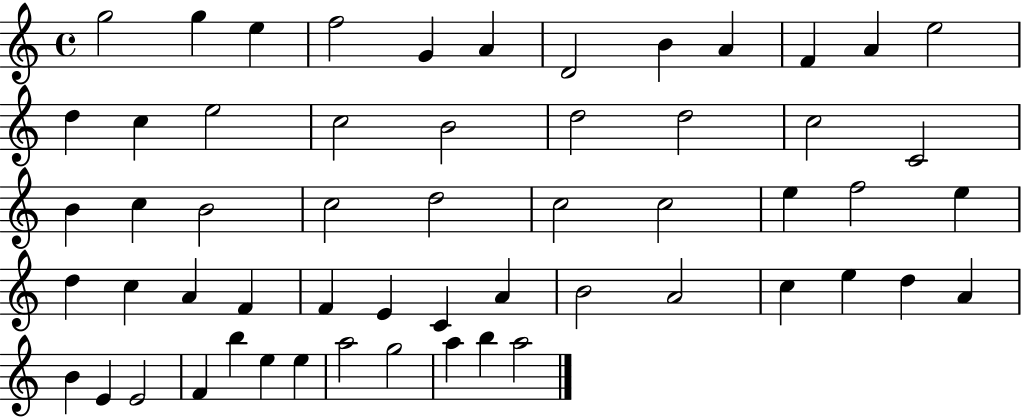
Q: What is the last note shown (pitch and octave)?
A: A5